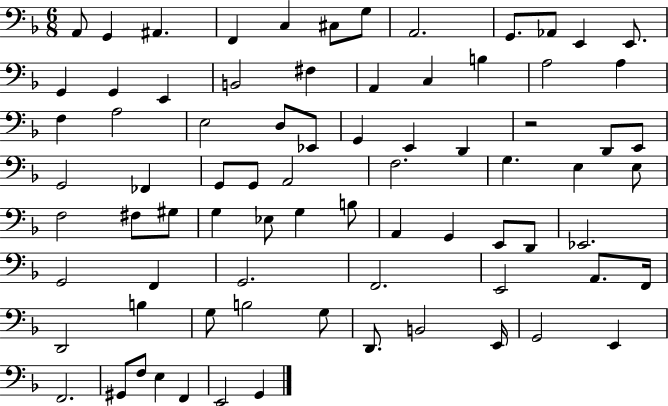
{
  \clef bass
  \numericTimeSignature
  \time 6/8
  \key f \major
  a,8 g,4 ais,4. | f,4 c4 cis8 g8 | a,2. | g,8. aes,8 e,4 e,8. | \break g,4 g,4 e,4 | b,2 fis4 | a,4 c4 b4 | a2 a4 | \break f4 a2 | e2 d8 ees,8 | g,4 e,4 d,4 | r2 d,8 e,8 | \break g,2 fes,4 | g,8 g,8 a,2 | f2. | g4. e4 e8 | \break f2 fis8 gis8 | g4 ees8 g4 b8 | a,4 g,4 e,8 d,8 | ees,2. | \break g,2 f,4 | g,2. | f,2. | e,2 a,8. f,16 | \break d,2 b4 | g8 b2 g8 | d,8. b,2 e,16 | g,2 e,4 | \break f,2. | gis,8 f8 e4 f,4 | e,2 g,4 | \bar "|."
}